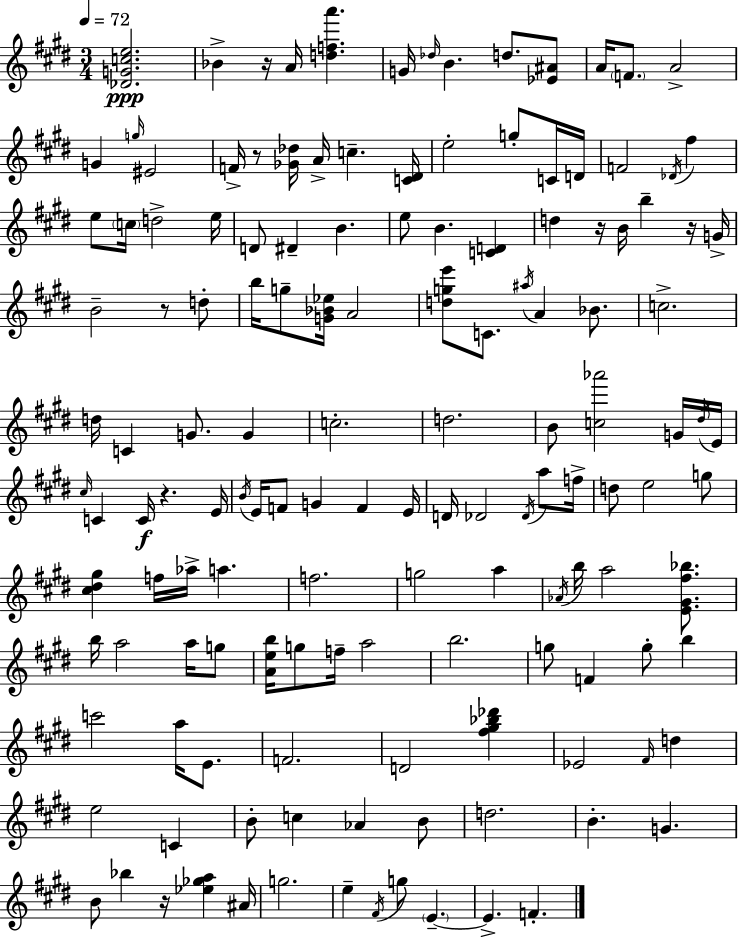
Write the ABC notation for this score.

X:1
T:
M:3/4
L:1/8
Q:1/4=72
K:E
!ppp![_D=G=ce]6 | !accent!_B2 z/2 A/2 [=d=fa']3 | =G/2 {_d/2} B3 =d3/2 [_E^A] | A/2 =F3/2 !accent!A4 |
=G2 {=g/2} ^E4 | !accent!=F/2 z [_G_d]/2 !accent!A/2 !tenuto!=c3 [=C^D]/2 | .e4 .=g =C/2 =D/2 | =F4 {/_D/2} ^f2 |
e =c/2 !accent!=d4 e/2 | =D !tenuto!^D2 B3 | e B3 [=C=D]2 | =d2 z/2 B/2 !tenuto!b2 z/2 !accent!=G/2 |
!tenuto!B4 z .=d | b/2 !tenuto!=g [=G_B_e]/2 A4 | [=d=ge'] =C3/2 {/^a/2} =A2 _B3/2 | !accent!=c6 |
=d/2 =C2 =G3/2 =G2 | .=c6 | =d6 | B [=c_a']4 =G/2 {/d/2} E/2 |
{c/2} =C2 !f!=C/2 z3 E/2 | {/B/2} E/2 =F =G2 =F2 E/2 | =D/2 _D4 {/_D/2} a !accent!=f/2 | =d e4 =g |
[cdg]2 =f/2 !accent!_a/2 =a3 | =f6 | =g4 a2 | {/_A/2} b/2 =a4 [EGf_b]3/2 |
b/2 a4 a/2 =g | [Aeb]/2 =g !tenuto!=f/2 a4 | b6 | =g =F2 .=g b2 |
=c'4 a/2 E3/2 | =F6 | =D4 [fg_b_d']2 | _E4 {F/2} =d2 |
e4 =C2 | .B =c2 _A2 B | =d6 | .B3 =G3 |
B _b2 z/2 [_e_ga]2 ^A/2 | =g6 | !tenuto!e2 {/F/2} =g !tenuto!E3- | !accent!E3 .=F3 |]